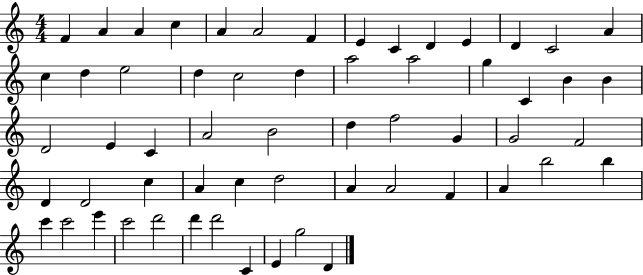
{
  \clef treble
  \numericTimeSignature
  \time 4/4
  \key c \major
  f'4 a'4 a'4 c''4 | a'4 a'2 f'4 | e'4 c'4 d'4 e'4 | d'4 c'2 a'4 | \break c''4 d''4 e''2 | d''4 c''2 d''4 | a''2 a''2 | g''4 c'4 b'4 b'4 | \break d'2 e'4 c'4 | a'2 b'2 | d''4 f''2 g'4 | g'2 f'2 | \break d'4 d'2 c''4 | a'4 c''4 d''2 | a'4 a'2 f'4 | a'4 b''2 b''4 | \break c'''4 c'''2 e'''4 | c'''2 d'''2 | d'''4 d'''2 c'4 | e'4 g''2 d'4 | \break \bar "|."
}